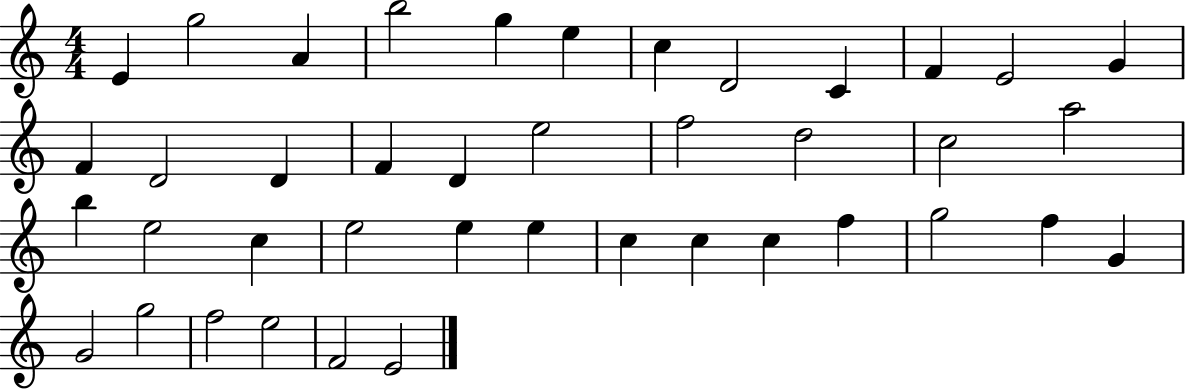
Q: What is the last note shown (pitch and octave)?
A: E4